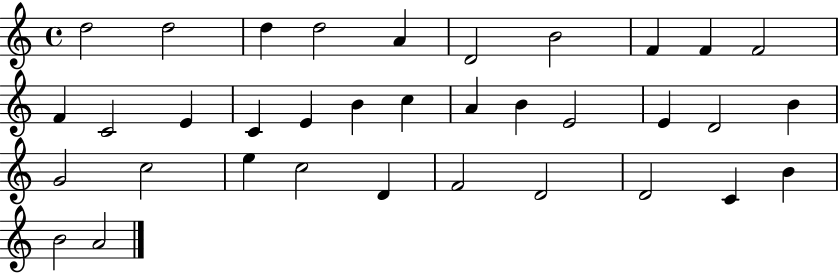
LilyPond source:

{
  \clef treble
  \time 4/4
  \defaultTimeSignature
  \key c \major
  d''2 d''2 | d''4 d''2 a'4 | d'2 b'2 | f'4 f'4 f'2 | \break f'4 c'2 e'4 | c'4 e'4 b'4 c''4 | a'4 b'4 e'2 | e'4 d'2 b'4 | \break g'2 c''2 | e''4 c''2 d'4 | f'2 d'2 | d'2 c'4 b'4 | \break b'2 a'2 | \bar "|."
}